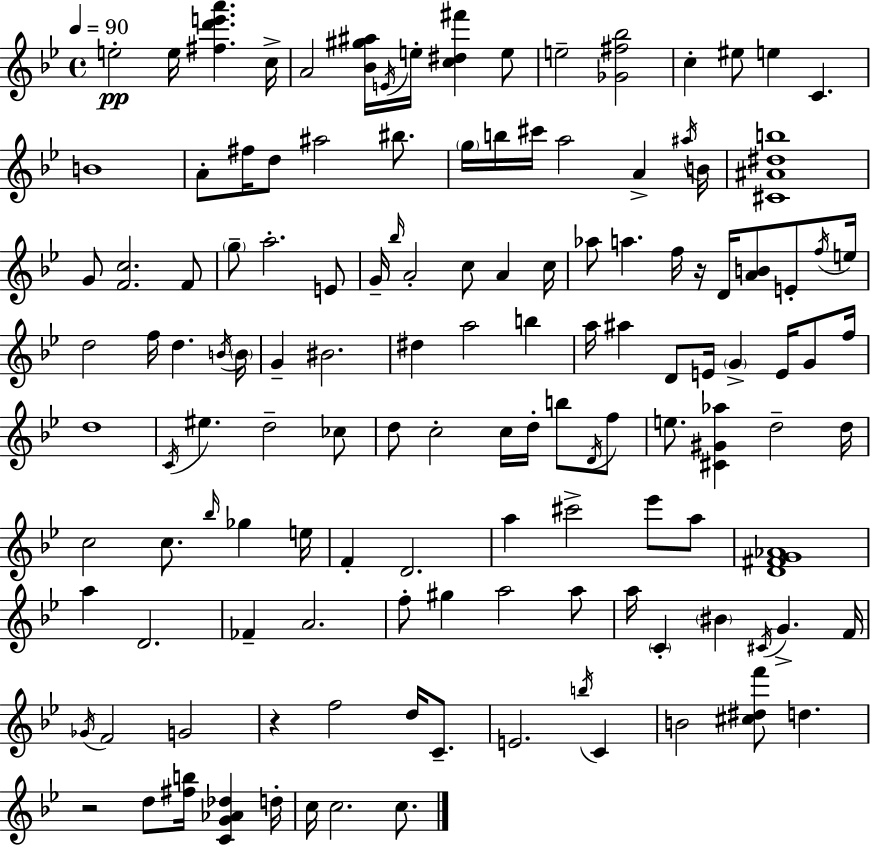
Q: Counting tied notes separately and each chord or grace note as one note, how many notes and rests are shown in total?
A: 132